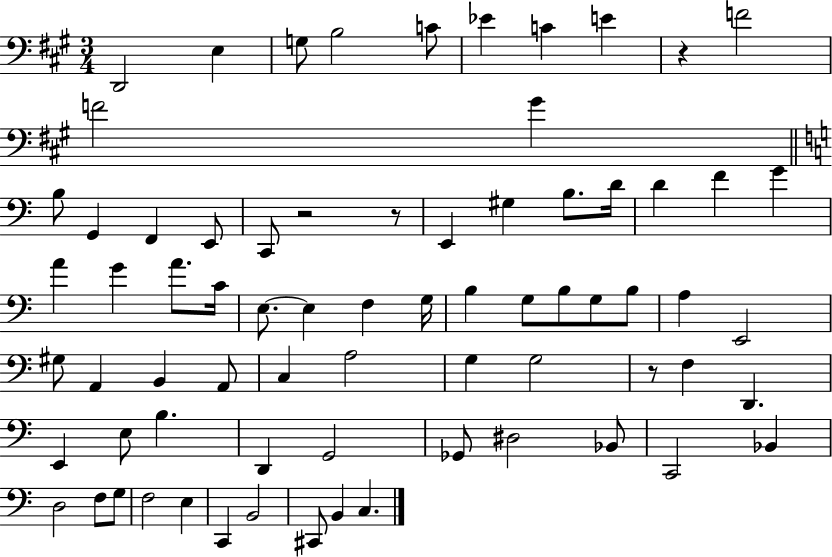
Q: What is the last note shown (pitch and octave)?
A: C3